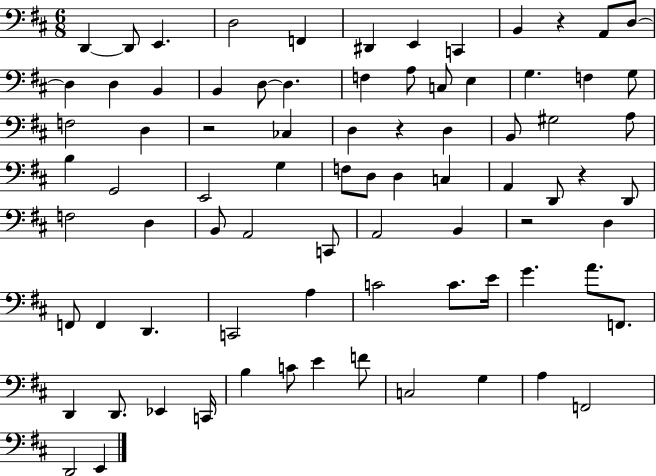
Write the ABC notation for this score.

X:1
T:
M:6/8
L:1/8
K:D clef=bass
D,,2- D,, E,,3 | D,4 =F,,2 | ^D,,2 E,,2 =C,,2 | B,,2 z2 A,, D,- |
D,2 D,2 B,,2 | B,,2 D,- D,3 | =F,2 A, =C, E,2 | G,3 =F,2 G, |
=F,4 D,2 | z4 _C,2 | D,2 z2 D,2 | B,, ^G,4 A, |
B,2 G,,4 | E,,4 G,2 | =F, D, D,2 =C,2 | A,,2 D,, z2 D,, |
=F,4 D,2 | B,, A,,4 =C,, | A,,4 B,,2 | z4 D,2 |
=F,, =F,,2 D,,3 | =C,,4 A,2 | =C4 =C3/2 E/2 | G3 A3/2 =F,,3/2 |
D,,2 D,,3/2 _E,,2 =C,,/2 | B,2 =C E2 =F | =C,4 G,2 | A,2 =F,,4 |
D,,4 E,,2 |]